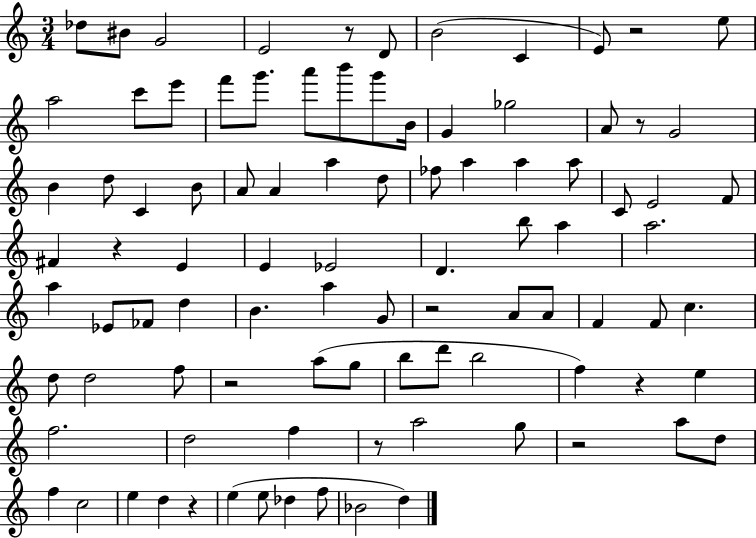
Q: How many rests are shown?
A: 10